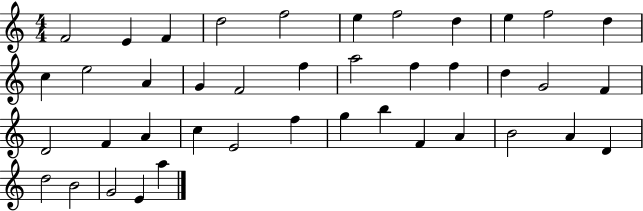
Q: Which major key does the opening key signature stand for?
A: C major